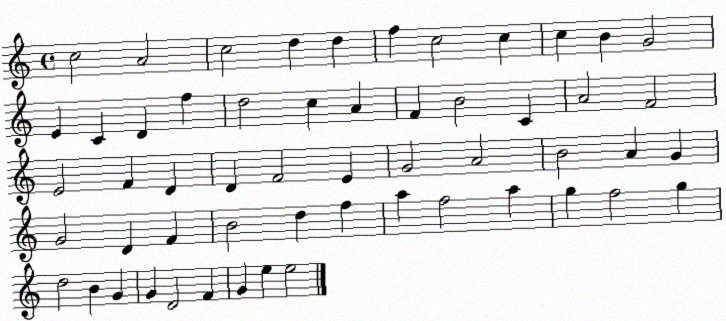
X:1
T:
M:C
L:1/8
K:C
c4 A4 | c4 d2 d2 | f2 c4 c2 | c2 B2 G4 |
E2 C2 D2 f2 | d4 c2 A2 | F2 B4 C2 | A4 F4 |
E4 F2 D2 | D2 F4 E2 | G4 A4 | B4 A2 G2 |
G4 D2 F2 | B4 d2 f2 | a2 f4 a2 | g2 f4 g2 |
d4 B2 G2 | G2 D4 F2 | G2 e2 e4 |]